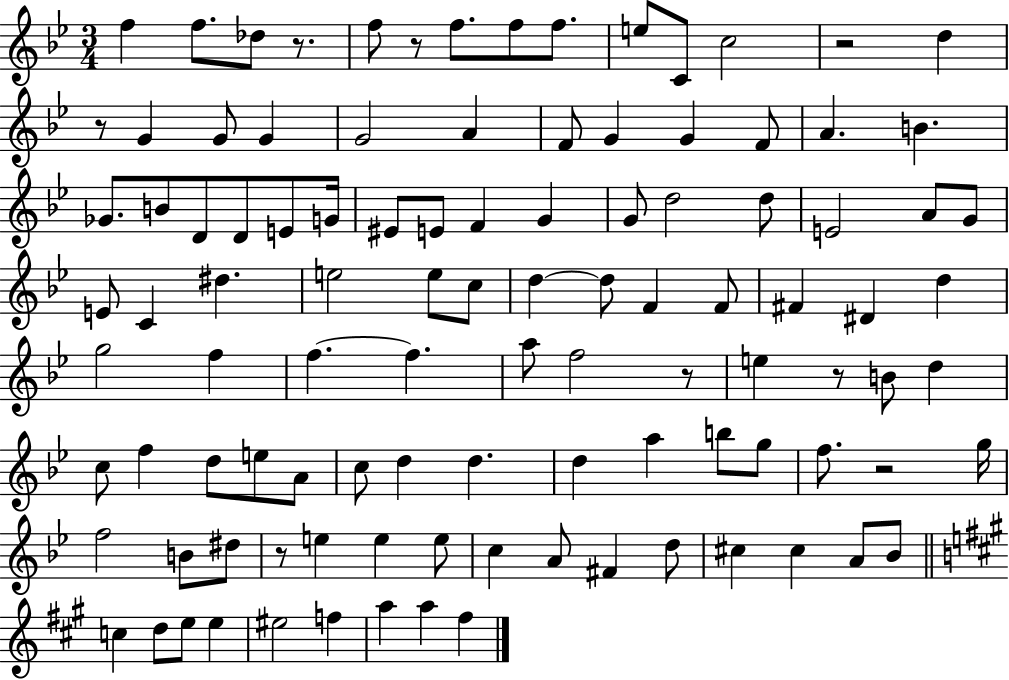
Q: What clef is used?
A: treble